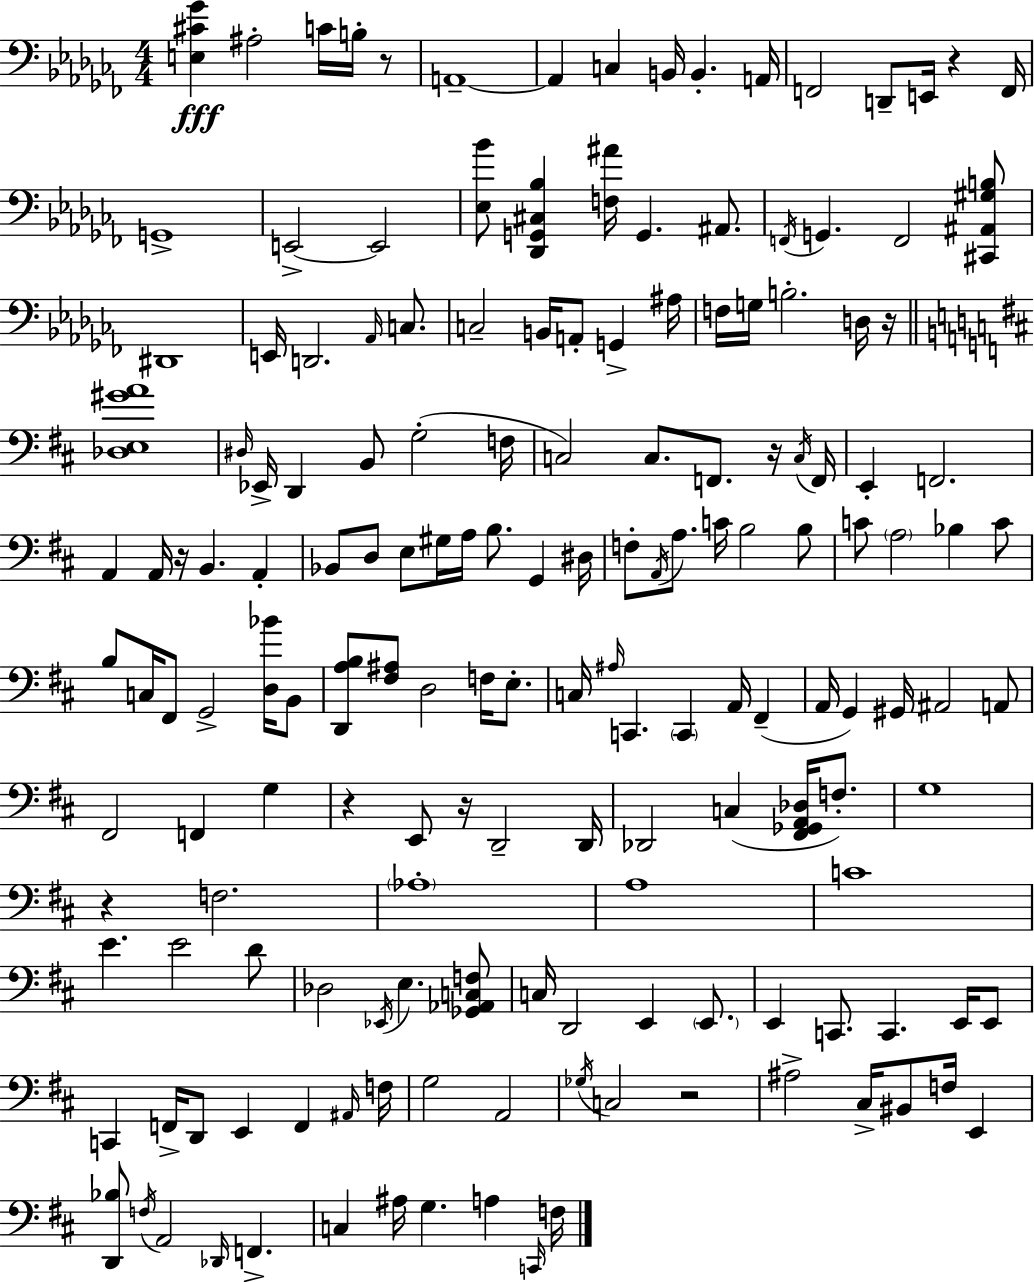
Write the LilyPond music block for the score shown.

{
  \clef bass
  \numericTimeSignature
  \time 4/4
  \key aes \minor
  <e cis' ges'>4\fff ais2-. c'16 b16-. r8 | a,1--~ | a,4 c4 b,16 b,4.-. a,16 | f,2 d,8-- e,16 r4 f,16 | \break g,1-> | e,2->~ e,2 | <ees bes'>8 <des, g, cis bes>4 <f ais'>16 g,4. ais,8. | \acciaccatura { f,16 } g,4. f,2 <cis, ais, gis b>8 | \break dis,1 | e,16 d,2. \grace { aes,16 } c8. | c2-- b,16 a,8-. g,4-> ais16 | f16 g16 b2.-. d16 r16 | \break \bar "||" \break \key d \major <des e gis' a'>1 | \grace { dis16 } ees,16-> d,4 b,8 g2-.( f16 | c2) c8. f,8. r16 \acciaccatura { c16 } f,16 | e,4-. f,2. | \break a,4 a,16 r16 b,4. a,4-. | bes,8 d8 e8 gis16 a16 b8. g,4 dis16 | f8-. \acciaccatura { a,16 } a8. c'16 b2 b8 | c'8 \parenthesize a2 bes4 c'8 | \break b8 c16 fis,8 g,2-> <d bes'>16 b,8 | <d, a b>8 <fis ais>8 d2 f16 e8.-. | c16 \grace { ais16 } c,4. \parenthesize c,4 a,16 fis,4--( | a,16 g,4) gis,16 ais,2 a,8 | \break fis,2 f,4 g4 | r4 e,8 r16 d,2-- d,16 | des,2 c4( <fis, ges, a, des>16 f8.-.) | g1 | \break r4 f2. | \parenthesize aes1-. | a1 | c'1 | \break e'4. e'2 d'8 | des2 \acciaccatura { ees,16 } e4. <ges, aes, c f>8 | c16 d,2 e,4 \parenthesize e,8. | e,4 c,8. c,4. e,16 e,8 | \break c,4 f,16-> d,8 e,4 f,4 \grace { ais,16 } f16 | g2 a,2 | \acciaccatura { ges16 } c2 r2 | ais2-> cis16-> bis,8 f16 e,4 | \break <d, bes>8 \acciaccatura { f16 } a,2 \grace { des,16 } f,4.-> | c4 ais16 g4. a4 \grace { c,16 } f16 | \bar "|."
}